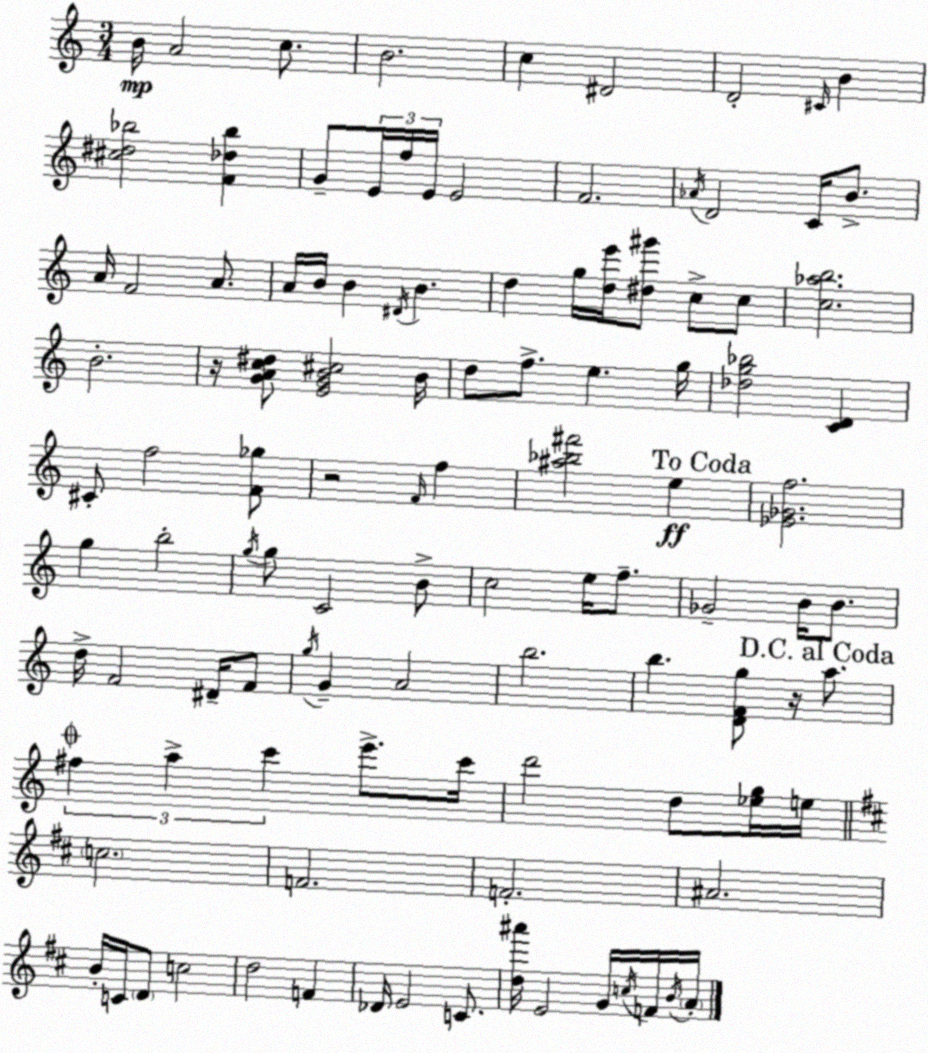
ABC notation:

X:1
T:
M:3/4
L:1/8
K:C
!mp!B/2 A4 c3/2 | B6 | c2 ^D4 | .D4 {^C/2} B2 |
[^c^d_b]4 [F_d_b]2 | !tenuto!G (3E/2 f/2 E/2 E4 | F6 | {/_A/2} D4 C/2 !accent!B3/2 |
A/2 F4 A3/2 | A/2 B/2 B2 {/^D/2} B3 | d2 g/2 [de']/2 [^d^g'] !accent!c c | [c_ab]6 |
.B6 | z/2 [GAc^d] [EGB^c]4 B/2 | d !accent!f3/2 e3 g/2 | [_dg_b]4 [C=D]2 |
.^C f4 [F_g] | z4 {F/2} f2 | [^a_b^f']4 !ff!e2 "^To Coda"| [_E_Gf]6 |
g2 .b4 | {/g/2} g C4 !accent!B | c4 e/2 !tenuto!f3/2 | !tenuto!_G4 B/2 B3/2 |
!accent!d/2 F4 !tenuto!^D/2 F | {/g/2} !tenuto!G2 A4 | b6 | b3 [DFg] z/2 a3/2 "^D.C. al Coda"|
(3!coda!^f2 !accent!a2 c'2 !accent!e'3/2 c'/2 | d'4 d [_eg]/2 =e/2 ||
K:D
=c6 | =F6 | .=F6 | ^A6 |
.B/2 =C/2 D =c4 | d4 =F2 | _D/2 E4 =C3/2 | [d^a']/2 E4 G/2 {/=c/2} =F/2 {/B/2} .=A/2 |]